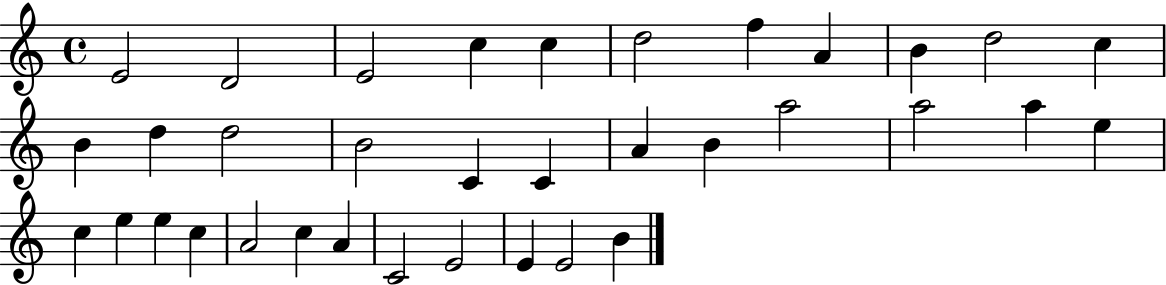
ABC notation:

X:1
T:
M:C
L:1/8
K:C
E4 D4 | E4 c2 c2 | d4 f2 A2 | B2 d4 c2 |
B2 d2 d4 | B4 C2 C2 | A2 B2 a4 | a4 a2 e2 |
c2 e2 e2 c2 | A4 c2 A2 | C4 E4 | E2 E4 B2 |]